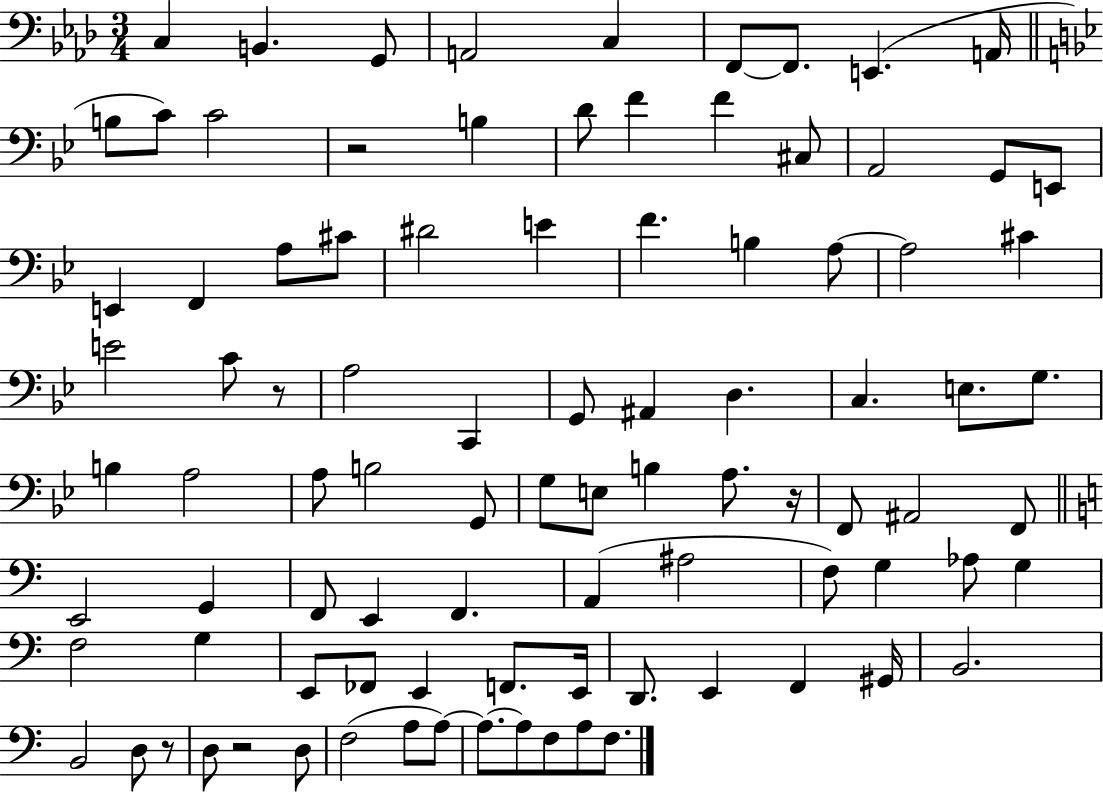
{
  \clef bass
  \numericTimeSignature
  \time 3/4
  \key aes \major
  c4 b,4. g,8 | a,2 c4 | f,8~ f,8. e,4.( a,16 | \bar "||" \break \key bes \major b8 c'8) c'2 | r2 b4 | d'8 f'4 f'4 cis8 | a,2 g,8 e,8 | \break e,4 f,4 a8 cis'8 | dis'2 e'4 | f'4. b4 a8~ | a2 cis'4 | \break e'2 c'8 r8 | a2 c,4 | g,8 ais,4 d4. | c4. e8. g8. | \break b4 a2 | a8 b2 g,8 | g8 e8 b4 a8. r16 | f,8 ais,2 f,8 | \break \bar "||" \break \key c \major e,2 g,4 | f,8 e,4 f,4. | a,4( ais2 | f8) g4 aes8 g4 | \break f2 g4 | e,8 fes,8 e,4 f,8. e,16 | d,8. e,4 f,4 gis,16 | b,2. | \break b,2 d8 r8 | d8 r2 d8 | f2( a8 a8~) | a8.~ a8 f8 a8 f8. | \break \bar "|."
}